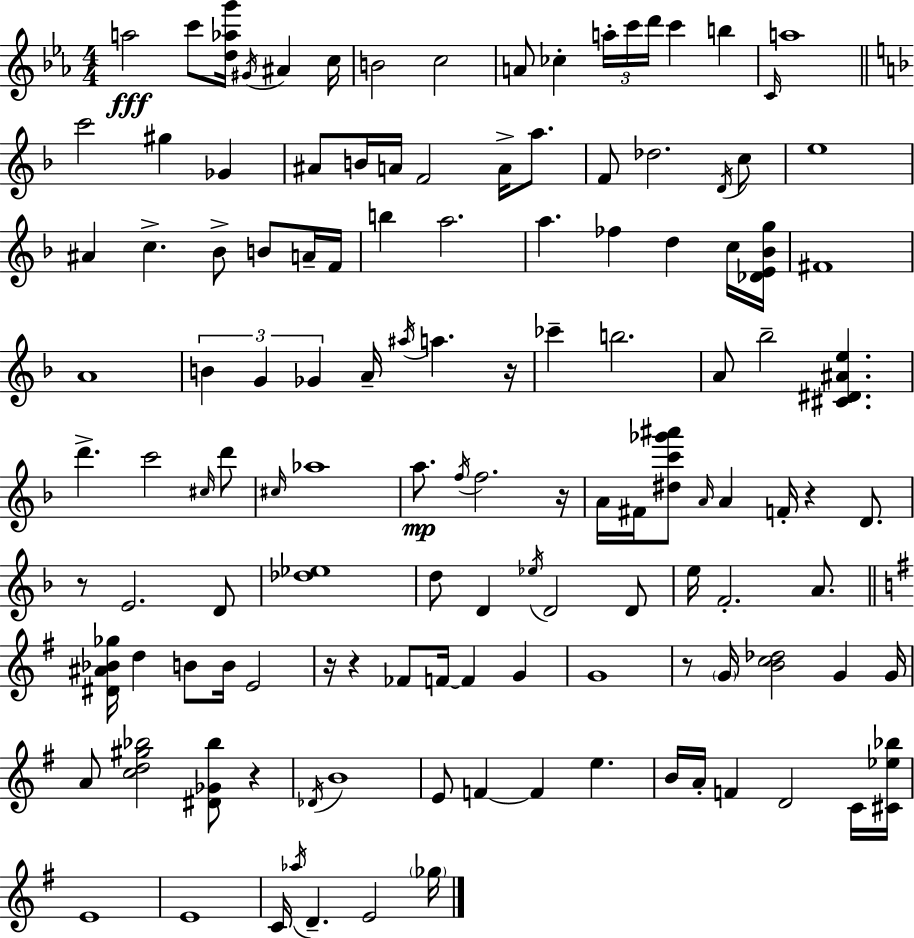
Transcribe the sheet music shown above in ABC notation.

X:1
T:
M:4/4
L:1/8
K:Eb
!fff!=a4 c' [d_ag']/2 {/^G/2} ^A2 c/2 | =B4 c4 | =A ._c2 (3.=a/2 =c'/2 d'/2 =c'2 =b2 | {C/2} =a8 ||
K:F
c'4 ^g2 _G2 | ^A =B/2 =A/2 F4 !accent!=A/2 =a3/2 | F _d6 {/=D/2} c | e8 |
^A2 !accent!c3 !accent!B =B !tenuto!=A/2 F/2 | =b2 a6 | a3 _f2 d2 c/2 [_DEBg]/2 | ^F8 |
A8 | (3=B2 G2 _G2 !tenuto!A/2 {/^a/2} =a3 z/2 | !tenuto!_c'2 =b6 | A !tenuto!b4 [^C^D^Ae]3 |
!accent!d'3 c'4 {^c/2} d' | {^c/2} _a8 | !mp!a3/2 {/f/2} f6 z/2 | A/2 ^F/2 [^dc'_g'^a'] {=A/2} =A2 .=F/2 z2 =D3/2 |
z E6 D | [_d_e]8 | d D2 {/_e/2} D4 D | e/2 .F6 A3/2 ||
K:Em
[^D^A_B_g]/2 =d2 =B =B/2 E4 | z/2 z2 _F =F/2- =F2 G2 | G8 | z G/2 [Bc_d]4 G2 G/2 |
A [cd^g_b]4 [^D_G_b] z2 | {/_D/2} B8 | E =F2- =F2 e3 | B/2 .A/2 =F2 D4 C/2 [^C_e_b]/2 |
E8 | E8 | C/2 {/_a/2} !tenuto!D3 E4 _g/2 |]